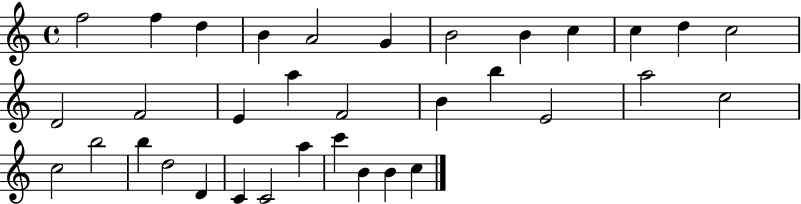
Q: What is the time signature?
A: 4/4